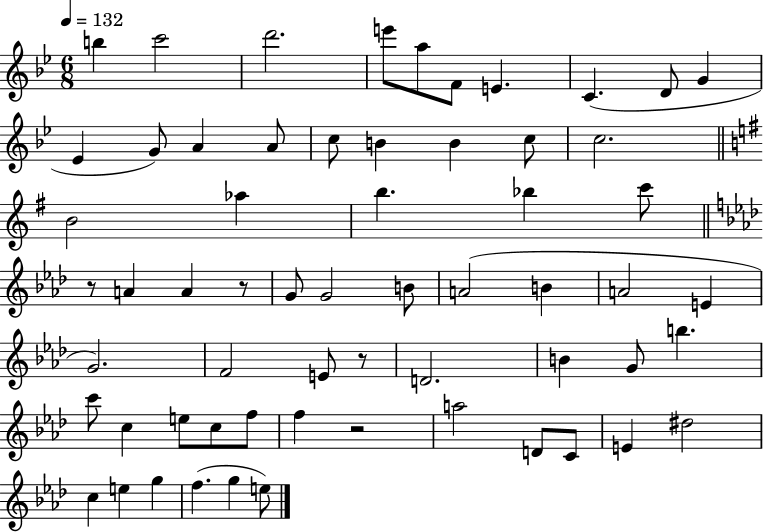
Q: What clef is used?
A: treble